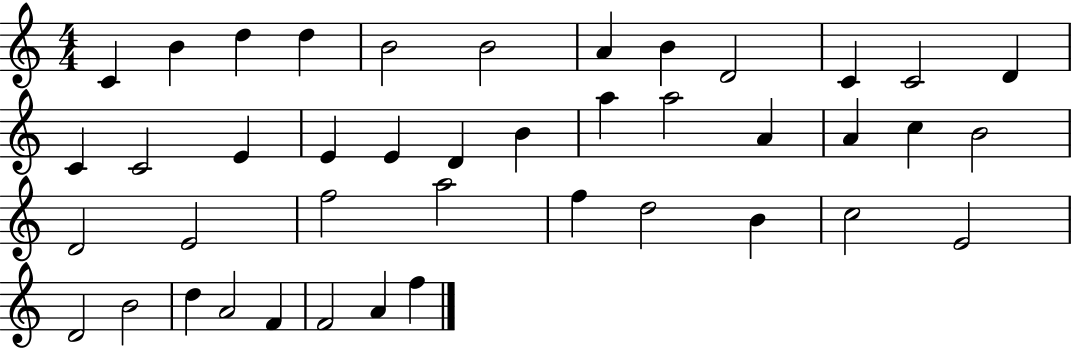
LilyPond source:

{
  \clef treble
  \numericTimeSignature
  \time 4/4
  \key c \major
  c'4 b'4 d''4 d''4 | b'2 b'2 | a'4 b'4 d'2 | c'4 c'2 d'4 | \break c'4 c'2 e'4 | e'4 e'4 d'4 b'4 | a''4 a''2 a'4 | a'4 c''4 b'2 | \break d'2 e'2 | f''2 a''2 | f''4 d''2 b'4 | c''2 e'2 | \break d'2 b'2 | d''4 a'2 f'4 | f'2 a'4 f''4 | \bar "|."
}